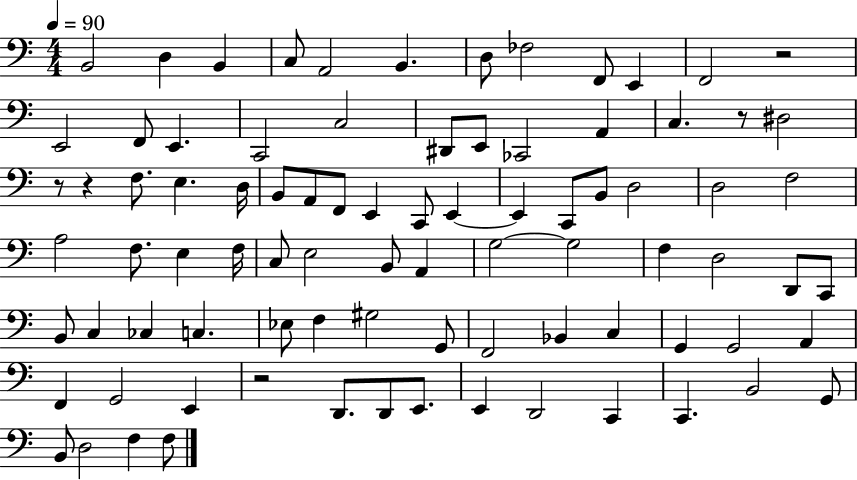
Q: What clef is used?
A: bass